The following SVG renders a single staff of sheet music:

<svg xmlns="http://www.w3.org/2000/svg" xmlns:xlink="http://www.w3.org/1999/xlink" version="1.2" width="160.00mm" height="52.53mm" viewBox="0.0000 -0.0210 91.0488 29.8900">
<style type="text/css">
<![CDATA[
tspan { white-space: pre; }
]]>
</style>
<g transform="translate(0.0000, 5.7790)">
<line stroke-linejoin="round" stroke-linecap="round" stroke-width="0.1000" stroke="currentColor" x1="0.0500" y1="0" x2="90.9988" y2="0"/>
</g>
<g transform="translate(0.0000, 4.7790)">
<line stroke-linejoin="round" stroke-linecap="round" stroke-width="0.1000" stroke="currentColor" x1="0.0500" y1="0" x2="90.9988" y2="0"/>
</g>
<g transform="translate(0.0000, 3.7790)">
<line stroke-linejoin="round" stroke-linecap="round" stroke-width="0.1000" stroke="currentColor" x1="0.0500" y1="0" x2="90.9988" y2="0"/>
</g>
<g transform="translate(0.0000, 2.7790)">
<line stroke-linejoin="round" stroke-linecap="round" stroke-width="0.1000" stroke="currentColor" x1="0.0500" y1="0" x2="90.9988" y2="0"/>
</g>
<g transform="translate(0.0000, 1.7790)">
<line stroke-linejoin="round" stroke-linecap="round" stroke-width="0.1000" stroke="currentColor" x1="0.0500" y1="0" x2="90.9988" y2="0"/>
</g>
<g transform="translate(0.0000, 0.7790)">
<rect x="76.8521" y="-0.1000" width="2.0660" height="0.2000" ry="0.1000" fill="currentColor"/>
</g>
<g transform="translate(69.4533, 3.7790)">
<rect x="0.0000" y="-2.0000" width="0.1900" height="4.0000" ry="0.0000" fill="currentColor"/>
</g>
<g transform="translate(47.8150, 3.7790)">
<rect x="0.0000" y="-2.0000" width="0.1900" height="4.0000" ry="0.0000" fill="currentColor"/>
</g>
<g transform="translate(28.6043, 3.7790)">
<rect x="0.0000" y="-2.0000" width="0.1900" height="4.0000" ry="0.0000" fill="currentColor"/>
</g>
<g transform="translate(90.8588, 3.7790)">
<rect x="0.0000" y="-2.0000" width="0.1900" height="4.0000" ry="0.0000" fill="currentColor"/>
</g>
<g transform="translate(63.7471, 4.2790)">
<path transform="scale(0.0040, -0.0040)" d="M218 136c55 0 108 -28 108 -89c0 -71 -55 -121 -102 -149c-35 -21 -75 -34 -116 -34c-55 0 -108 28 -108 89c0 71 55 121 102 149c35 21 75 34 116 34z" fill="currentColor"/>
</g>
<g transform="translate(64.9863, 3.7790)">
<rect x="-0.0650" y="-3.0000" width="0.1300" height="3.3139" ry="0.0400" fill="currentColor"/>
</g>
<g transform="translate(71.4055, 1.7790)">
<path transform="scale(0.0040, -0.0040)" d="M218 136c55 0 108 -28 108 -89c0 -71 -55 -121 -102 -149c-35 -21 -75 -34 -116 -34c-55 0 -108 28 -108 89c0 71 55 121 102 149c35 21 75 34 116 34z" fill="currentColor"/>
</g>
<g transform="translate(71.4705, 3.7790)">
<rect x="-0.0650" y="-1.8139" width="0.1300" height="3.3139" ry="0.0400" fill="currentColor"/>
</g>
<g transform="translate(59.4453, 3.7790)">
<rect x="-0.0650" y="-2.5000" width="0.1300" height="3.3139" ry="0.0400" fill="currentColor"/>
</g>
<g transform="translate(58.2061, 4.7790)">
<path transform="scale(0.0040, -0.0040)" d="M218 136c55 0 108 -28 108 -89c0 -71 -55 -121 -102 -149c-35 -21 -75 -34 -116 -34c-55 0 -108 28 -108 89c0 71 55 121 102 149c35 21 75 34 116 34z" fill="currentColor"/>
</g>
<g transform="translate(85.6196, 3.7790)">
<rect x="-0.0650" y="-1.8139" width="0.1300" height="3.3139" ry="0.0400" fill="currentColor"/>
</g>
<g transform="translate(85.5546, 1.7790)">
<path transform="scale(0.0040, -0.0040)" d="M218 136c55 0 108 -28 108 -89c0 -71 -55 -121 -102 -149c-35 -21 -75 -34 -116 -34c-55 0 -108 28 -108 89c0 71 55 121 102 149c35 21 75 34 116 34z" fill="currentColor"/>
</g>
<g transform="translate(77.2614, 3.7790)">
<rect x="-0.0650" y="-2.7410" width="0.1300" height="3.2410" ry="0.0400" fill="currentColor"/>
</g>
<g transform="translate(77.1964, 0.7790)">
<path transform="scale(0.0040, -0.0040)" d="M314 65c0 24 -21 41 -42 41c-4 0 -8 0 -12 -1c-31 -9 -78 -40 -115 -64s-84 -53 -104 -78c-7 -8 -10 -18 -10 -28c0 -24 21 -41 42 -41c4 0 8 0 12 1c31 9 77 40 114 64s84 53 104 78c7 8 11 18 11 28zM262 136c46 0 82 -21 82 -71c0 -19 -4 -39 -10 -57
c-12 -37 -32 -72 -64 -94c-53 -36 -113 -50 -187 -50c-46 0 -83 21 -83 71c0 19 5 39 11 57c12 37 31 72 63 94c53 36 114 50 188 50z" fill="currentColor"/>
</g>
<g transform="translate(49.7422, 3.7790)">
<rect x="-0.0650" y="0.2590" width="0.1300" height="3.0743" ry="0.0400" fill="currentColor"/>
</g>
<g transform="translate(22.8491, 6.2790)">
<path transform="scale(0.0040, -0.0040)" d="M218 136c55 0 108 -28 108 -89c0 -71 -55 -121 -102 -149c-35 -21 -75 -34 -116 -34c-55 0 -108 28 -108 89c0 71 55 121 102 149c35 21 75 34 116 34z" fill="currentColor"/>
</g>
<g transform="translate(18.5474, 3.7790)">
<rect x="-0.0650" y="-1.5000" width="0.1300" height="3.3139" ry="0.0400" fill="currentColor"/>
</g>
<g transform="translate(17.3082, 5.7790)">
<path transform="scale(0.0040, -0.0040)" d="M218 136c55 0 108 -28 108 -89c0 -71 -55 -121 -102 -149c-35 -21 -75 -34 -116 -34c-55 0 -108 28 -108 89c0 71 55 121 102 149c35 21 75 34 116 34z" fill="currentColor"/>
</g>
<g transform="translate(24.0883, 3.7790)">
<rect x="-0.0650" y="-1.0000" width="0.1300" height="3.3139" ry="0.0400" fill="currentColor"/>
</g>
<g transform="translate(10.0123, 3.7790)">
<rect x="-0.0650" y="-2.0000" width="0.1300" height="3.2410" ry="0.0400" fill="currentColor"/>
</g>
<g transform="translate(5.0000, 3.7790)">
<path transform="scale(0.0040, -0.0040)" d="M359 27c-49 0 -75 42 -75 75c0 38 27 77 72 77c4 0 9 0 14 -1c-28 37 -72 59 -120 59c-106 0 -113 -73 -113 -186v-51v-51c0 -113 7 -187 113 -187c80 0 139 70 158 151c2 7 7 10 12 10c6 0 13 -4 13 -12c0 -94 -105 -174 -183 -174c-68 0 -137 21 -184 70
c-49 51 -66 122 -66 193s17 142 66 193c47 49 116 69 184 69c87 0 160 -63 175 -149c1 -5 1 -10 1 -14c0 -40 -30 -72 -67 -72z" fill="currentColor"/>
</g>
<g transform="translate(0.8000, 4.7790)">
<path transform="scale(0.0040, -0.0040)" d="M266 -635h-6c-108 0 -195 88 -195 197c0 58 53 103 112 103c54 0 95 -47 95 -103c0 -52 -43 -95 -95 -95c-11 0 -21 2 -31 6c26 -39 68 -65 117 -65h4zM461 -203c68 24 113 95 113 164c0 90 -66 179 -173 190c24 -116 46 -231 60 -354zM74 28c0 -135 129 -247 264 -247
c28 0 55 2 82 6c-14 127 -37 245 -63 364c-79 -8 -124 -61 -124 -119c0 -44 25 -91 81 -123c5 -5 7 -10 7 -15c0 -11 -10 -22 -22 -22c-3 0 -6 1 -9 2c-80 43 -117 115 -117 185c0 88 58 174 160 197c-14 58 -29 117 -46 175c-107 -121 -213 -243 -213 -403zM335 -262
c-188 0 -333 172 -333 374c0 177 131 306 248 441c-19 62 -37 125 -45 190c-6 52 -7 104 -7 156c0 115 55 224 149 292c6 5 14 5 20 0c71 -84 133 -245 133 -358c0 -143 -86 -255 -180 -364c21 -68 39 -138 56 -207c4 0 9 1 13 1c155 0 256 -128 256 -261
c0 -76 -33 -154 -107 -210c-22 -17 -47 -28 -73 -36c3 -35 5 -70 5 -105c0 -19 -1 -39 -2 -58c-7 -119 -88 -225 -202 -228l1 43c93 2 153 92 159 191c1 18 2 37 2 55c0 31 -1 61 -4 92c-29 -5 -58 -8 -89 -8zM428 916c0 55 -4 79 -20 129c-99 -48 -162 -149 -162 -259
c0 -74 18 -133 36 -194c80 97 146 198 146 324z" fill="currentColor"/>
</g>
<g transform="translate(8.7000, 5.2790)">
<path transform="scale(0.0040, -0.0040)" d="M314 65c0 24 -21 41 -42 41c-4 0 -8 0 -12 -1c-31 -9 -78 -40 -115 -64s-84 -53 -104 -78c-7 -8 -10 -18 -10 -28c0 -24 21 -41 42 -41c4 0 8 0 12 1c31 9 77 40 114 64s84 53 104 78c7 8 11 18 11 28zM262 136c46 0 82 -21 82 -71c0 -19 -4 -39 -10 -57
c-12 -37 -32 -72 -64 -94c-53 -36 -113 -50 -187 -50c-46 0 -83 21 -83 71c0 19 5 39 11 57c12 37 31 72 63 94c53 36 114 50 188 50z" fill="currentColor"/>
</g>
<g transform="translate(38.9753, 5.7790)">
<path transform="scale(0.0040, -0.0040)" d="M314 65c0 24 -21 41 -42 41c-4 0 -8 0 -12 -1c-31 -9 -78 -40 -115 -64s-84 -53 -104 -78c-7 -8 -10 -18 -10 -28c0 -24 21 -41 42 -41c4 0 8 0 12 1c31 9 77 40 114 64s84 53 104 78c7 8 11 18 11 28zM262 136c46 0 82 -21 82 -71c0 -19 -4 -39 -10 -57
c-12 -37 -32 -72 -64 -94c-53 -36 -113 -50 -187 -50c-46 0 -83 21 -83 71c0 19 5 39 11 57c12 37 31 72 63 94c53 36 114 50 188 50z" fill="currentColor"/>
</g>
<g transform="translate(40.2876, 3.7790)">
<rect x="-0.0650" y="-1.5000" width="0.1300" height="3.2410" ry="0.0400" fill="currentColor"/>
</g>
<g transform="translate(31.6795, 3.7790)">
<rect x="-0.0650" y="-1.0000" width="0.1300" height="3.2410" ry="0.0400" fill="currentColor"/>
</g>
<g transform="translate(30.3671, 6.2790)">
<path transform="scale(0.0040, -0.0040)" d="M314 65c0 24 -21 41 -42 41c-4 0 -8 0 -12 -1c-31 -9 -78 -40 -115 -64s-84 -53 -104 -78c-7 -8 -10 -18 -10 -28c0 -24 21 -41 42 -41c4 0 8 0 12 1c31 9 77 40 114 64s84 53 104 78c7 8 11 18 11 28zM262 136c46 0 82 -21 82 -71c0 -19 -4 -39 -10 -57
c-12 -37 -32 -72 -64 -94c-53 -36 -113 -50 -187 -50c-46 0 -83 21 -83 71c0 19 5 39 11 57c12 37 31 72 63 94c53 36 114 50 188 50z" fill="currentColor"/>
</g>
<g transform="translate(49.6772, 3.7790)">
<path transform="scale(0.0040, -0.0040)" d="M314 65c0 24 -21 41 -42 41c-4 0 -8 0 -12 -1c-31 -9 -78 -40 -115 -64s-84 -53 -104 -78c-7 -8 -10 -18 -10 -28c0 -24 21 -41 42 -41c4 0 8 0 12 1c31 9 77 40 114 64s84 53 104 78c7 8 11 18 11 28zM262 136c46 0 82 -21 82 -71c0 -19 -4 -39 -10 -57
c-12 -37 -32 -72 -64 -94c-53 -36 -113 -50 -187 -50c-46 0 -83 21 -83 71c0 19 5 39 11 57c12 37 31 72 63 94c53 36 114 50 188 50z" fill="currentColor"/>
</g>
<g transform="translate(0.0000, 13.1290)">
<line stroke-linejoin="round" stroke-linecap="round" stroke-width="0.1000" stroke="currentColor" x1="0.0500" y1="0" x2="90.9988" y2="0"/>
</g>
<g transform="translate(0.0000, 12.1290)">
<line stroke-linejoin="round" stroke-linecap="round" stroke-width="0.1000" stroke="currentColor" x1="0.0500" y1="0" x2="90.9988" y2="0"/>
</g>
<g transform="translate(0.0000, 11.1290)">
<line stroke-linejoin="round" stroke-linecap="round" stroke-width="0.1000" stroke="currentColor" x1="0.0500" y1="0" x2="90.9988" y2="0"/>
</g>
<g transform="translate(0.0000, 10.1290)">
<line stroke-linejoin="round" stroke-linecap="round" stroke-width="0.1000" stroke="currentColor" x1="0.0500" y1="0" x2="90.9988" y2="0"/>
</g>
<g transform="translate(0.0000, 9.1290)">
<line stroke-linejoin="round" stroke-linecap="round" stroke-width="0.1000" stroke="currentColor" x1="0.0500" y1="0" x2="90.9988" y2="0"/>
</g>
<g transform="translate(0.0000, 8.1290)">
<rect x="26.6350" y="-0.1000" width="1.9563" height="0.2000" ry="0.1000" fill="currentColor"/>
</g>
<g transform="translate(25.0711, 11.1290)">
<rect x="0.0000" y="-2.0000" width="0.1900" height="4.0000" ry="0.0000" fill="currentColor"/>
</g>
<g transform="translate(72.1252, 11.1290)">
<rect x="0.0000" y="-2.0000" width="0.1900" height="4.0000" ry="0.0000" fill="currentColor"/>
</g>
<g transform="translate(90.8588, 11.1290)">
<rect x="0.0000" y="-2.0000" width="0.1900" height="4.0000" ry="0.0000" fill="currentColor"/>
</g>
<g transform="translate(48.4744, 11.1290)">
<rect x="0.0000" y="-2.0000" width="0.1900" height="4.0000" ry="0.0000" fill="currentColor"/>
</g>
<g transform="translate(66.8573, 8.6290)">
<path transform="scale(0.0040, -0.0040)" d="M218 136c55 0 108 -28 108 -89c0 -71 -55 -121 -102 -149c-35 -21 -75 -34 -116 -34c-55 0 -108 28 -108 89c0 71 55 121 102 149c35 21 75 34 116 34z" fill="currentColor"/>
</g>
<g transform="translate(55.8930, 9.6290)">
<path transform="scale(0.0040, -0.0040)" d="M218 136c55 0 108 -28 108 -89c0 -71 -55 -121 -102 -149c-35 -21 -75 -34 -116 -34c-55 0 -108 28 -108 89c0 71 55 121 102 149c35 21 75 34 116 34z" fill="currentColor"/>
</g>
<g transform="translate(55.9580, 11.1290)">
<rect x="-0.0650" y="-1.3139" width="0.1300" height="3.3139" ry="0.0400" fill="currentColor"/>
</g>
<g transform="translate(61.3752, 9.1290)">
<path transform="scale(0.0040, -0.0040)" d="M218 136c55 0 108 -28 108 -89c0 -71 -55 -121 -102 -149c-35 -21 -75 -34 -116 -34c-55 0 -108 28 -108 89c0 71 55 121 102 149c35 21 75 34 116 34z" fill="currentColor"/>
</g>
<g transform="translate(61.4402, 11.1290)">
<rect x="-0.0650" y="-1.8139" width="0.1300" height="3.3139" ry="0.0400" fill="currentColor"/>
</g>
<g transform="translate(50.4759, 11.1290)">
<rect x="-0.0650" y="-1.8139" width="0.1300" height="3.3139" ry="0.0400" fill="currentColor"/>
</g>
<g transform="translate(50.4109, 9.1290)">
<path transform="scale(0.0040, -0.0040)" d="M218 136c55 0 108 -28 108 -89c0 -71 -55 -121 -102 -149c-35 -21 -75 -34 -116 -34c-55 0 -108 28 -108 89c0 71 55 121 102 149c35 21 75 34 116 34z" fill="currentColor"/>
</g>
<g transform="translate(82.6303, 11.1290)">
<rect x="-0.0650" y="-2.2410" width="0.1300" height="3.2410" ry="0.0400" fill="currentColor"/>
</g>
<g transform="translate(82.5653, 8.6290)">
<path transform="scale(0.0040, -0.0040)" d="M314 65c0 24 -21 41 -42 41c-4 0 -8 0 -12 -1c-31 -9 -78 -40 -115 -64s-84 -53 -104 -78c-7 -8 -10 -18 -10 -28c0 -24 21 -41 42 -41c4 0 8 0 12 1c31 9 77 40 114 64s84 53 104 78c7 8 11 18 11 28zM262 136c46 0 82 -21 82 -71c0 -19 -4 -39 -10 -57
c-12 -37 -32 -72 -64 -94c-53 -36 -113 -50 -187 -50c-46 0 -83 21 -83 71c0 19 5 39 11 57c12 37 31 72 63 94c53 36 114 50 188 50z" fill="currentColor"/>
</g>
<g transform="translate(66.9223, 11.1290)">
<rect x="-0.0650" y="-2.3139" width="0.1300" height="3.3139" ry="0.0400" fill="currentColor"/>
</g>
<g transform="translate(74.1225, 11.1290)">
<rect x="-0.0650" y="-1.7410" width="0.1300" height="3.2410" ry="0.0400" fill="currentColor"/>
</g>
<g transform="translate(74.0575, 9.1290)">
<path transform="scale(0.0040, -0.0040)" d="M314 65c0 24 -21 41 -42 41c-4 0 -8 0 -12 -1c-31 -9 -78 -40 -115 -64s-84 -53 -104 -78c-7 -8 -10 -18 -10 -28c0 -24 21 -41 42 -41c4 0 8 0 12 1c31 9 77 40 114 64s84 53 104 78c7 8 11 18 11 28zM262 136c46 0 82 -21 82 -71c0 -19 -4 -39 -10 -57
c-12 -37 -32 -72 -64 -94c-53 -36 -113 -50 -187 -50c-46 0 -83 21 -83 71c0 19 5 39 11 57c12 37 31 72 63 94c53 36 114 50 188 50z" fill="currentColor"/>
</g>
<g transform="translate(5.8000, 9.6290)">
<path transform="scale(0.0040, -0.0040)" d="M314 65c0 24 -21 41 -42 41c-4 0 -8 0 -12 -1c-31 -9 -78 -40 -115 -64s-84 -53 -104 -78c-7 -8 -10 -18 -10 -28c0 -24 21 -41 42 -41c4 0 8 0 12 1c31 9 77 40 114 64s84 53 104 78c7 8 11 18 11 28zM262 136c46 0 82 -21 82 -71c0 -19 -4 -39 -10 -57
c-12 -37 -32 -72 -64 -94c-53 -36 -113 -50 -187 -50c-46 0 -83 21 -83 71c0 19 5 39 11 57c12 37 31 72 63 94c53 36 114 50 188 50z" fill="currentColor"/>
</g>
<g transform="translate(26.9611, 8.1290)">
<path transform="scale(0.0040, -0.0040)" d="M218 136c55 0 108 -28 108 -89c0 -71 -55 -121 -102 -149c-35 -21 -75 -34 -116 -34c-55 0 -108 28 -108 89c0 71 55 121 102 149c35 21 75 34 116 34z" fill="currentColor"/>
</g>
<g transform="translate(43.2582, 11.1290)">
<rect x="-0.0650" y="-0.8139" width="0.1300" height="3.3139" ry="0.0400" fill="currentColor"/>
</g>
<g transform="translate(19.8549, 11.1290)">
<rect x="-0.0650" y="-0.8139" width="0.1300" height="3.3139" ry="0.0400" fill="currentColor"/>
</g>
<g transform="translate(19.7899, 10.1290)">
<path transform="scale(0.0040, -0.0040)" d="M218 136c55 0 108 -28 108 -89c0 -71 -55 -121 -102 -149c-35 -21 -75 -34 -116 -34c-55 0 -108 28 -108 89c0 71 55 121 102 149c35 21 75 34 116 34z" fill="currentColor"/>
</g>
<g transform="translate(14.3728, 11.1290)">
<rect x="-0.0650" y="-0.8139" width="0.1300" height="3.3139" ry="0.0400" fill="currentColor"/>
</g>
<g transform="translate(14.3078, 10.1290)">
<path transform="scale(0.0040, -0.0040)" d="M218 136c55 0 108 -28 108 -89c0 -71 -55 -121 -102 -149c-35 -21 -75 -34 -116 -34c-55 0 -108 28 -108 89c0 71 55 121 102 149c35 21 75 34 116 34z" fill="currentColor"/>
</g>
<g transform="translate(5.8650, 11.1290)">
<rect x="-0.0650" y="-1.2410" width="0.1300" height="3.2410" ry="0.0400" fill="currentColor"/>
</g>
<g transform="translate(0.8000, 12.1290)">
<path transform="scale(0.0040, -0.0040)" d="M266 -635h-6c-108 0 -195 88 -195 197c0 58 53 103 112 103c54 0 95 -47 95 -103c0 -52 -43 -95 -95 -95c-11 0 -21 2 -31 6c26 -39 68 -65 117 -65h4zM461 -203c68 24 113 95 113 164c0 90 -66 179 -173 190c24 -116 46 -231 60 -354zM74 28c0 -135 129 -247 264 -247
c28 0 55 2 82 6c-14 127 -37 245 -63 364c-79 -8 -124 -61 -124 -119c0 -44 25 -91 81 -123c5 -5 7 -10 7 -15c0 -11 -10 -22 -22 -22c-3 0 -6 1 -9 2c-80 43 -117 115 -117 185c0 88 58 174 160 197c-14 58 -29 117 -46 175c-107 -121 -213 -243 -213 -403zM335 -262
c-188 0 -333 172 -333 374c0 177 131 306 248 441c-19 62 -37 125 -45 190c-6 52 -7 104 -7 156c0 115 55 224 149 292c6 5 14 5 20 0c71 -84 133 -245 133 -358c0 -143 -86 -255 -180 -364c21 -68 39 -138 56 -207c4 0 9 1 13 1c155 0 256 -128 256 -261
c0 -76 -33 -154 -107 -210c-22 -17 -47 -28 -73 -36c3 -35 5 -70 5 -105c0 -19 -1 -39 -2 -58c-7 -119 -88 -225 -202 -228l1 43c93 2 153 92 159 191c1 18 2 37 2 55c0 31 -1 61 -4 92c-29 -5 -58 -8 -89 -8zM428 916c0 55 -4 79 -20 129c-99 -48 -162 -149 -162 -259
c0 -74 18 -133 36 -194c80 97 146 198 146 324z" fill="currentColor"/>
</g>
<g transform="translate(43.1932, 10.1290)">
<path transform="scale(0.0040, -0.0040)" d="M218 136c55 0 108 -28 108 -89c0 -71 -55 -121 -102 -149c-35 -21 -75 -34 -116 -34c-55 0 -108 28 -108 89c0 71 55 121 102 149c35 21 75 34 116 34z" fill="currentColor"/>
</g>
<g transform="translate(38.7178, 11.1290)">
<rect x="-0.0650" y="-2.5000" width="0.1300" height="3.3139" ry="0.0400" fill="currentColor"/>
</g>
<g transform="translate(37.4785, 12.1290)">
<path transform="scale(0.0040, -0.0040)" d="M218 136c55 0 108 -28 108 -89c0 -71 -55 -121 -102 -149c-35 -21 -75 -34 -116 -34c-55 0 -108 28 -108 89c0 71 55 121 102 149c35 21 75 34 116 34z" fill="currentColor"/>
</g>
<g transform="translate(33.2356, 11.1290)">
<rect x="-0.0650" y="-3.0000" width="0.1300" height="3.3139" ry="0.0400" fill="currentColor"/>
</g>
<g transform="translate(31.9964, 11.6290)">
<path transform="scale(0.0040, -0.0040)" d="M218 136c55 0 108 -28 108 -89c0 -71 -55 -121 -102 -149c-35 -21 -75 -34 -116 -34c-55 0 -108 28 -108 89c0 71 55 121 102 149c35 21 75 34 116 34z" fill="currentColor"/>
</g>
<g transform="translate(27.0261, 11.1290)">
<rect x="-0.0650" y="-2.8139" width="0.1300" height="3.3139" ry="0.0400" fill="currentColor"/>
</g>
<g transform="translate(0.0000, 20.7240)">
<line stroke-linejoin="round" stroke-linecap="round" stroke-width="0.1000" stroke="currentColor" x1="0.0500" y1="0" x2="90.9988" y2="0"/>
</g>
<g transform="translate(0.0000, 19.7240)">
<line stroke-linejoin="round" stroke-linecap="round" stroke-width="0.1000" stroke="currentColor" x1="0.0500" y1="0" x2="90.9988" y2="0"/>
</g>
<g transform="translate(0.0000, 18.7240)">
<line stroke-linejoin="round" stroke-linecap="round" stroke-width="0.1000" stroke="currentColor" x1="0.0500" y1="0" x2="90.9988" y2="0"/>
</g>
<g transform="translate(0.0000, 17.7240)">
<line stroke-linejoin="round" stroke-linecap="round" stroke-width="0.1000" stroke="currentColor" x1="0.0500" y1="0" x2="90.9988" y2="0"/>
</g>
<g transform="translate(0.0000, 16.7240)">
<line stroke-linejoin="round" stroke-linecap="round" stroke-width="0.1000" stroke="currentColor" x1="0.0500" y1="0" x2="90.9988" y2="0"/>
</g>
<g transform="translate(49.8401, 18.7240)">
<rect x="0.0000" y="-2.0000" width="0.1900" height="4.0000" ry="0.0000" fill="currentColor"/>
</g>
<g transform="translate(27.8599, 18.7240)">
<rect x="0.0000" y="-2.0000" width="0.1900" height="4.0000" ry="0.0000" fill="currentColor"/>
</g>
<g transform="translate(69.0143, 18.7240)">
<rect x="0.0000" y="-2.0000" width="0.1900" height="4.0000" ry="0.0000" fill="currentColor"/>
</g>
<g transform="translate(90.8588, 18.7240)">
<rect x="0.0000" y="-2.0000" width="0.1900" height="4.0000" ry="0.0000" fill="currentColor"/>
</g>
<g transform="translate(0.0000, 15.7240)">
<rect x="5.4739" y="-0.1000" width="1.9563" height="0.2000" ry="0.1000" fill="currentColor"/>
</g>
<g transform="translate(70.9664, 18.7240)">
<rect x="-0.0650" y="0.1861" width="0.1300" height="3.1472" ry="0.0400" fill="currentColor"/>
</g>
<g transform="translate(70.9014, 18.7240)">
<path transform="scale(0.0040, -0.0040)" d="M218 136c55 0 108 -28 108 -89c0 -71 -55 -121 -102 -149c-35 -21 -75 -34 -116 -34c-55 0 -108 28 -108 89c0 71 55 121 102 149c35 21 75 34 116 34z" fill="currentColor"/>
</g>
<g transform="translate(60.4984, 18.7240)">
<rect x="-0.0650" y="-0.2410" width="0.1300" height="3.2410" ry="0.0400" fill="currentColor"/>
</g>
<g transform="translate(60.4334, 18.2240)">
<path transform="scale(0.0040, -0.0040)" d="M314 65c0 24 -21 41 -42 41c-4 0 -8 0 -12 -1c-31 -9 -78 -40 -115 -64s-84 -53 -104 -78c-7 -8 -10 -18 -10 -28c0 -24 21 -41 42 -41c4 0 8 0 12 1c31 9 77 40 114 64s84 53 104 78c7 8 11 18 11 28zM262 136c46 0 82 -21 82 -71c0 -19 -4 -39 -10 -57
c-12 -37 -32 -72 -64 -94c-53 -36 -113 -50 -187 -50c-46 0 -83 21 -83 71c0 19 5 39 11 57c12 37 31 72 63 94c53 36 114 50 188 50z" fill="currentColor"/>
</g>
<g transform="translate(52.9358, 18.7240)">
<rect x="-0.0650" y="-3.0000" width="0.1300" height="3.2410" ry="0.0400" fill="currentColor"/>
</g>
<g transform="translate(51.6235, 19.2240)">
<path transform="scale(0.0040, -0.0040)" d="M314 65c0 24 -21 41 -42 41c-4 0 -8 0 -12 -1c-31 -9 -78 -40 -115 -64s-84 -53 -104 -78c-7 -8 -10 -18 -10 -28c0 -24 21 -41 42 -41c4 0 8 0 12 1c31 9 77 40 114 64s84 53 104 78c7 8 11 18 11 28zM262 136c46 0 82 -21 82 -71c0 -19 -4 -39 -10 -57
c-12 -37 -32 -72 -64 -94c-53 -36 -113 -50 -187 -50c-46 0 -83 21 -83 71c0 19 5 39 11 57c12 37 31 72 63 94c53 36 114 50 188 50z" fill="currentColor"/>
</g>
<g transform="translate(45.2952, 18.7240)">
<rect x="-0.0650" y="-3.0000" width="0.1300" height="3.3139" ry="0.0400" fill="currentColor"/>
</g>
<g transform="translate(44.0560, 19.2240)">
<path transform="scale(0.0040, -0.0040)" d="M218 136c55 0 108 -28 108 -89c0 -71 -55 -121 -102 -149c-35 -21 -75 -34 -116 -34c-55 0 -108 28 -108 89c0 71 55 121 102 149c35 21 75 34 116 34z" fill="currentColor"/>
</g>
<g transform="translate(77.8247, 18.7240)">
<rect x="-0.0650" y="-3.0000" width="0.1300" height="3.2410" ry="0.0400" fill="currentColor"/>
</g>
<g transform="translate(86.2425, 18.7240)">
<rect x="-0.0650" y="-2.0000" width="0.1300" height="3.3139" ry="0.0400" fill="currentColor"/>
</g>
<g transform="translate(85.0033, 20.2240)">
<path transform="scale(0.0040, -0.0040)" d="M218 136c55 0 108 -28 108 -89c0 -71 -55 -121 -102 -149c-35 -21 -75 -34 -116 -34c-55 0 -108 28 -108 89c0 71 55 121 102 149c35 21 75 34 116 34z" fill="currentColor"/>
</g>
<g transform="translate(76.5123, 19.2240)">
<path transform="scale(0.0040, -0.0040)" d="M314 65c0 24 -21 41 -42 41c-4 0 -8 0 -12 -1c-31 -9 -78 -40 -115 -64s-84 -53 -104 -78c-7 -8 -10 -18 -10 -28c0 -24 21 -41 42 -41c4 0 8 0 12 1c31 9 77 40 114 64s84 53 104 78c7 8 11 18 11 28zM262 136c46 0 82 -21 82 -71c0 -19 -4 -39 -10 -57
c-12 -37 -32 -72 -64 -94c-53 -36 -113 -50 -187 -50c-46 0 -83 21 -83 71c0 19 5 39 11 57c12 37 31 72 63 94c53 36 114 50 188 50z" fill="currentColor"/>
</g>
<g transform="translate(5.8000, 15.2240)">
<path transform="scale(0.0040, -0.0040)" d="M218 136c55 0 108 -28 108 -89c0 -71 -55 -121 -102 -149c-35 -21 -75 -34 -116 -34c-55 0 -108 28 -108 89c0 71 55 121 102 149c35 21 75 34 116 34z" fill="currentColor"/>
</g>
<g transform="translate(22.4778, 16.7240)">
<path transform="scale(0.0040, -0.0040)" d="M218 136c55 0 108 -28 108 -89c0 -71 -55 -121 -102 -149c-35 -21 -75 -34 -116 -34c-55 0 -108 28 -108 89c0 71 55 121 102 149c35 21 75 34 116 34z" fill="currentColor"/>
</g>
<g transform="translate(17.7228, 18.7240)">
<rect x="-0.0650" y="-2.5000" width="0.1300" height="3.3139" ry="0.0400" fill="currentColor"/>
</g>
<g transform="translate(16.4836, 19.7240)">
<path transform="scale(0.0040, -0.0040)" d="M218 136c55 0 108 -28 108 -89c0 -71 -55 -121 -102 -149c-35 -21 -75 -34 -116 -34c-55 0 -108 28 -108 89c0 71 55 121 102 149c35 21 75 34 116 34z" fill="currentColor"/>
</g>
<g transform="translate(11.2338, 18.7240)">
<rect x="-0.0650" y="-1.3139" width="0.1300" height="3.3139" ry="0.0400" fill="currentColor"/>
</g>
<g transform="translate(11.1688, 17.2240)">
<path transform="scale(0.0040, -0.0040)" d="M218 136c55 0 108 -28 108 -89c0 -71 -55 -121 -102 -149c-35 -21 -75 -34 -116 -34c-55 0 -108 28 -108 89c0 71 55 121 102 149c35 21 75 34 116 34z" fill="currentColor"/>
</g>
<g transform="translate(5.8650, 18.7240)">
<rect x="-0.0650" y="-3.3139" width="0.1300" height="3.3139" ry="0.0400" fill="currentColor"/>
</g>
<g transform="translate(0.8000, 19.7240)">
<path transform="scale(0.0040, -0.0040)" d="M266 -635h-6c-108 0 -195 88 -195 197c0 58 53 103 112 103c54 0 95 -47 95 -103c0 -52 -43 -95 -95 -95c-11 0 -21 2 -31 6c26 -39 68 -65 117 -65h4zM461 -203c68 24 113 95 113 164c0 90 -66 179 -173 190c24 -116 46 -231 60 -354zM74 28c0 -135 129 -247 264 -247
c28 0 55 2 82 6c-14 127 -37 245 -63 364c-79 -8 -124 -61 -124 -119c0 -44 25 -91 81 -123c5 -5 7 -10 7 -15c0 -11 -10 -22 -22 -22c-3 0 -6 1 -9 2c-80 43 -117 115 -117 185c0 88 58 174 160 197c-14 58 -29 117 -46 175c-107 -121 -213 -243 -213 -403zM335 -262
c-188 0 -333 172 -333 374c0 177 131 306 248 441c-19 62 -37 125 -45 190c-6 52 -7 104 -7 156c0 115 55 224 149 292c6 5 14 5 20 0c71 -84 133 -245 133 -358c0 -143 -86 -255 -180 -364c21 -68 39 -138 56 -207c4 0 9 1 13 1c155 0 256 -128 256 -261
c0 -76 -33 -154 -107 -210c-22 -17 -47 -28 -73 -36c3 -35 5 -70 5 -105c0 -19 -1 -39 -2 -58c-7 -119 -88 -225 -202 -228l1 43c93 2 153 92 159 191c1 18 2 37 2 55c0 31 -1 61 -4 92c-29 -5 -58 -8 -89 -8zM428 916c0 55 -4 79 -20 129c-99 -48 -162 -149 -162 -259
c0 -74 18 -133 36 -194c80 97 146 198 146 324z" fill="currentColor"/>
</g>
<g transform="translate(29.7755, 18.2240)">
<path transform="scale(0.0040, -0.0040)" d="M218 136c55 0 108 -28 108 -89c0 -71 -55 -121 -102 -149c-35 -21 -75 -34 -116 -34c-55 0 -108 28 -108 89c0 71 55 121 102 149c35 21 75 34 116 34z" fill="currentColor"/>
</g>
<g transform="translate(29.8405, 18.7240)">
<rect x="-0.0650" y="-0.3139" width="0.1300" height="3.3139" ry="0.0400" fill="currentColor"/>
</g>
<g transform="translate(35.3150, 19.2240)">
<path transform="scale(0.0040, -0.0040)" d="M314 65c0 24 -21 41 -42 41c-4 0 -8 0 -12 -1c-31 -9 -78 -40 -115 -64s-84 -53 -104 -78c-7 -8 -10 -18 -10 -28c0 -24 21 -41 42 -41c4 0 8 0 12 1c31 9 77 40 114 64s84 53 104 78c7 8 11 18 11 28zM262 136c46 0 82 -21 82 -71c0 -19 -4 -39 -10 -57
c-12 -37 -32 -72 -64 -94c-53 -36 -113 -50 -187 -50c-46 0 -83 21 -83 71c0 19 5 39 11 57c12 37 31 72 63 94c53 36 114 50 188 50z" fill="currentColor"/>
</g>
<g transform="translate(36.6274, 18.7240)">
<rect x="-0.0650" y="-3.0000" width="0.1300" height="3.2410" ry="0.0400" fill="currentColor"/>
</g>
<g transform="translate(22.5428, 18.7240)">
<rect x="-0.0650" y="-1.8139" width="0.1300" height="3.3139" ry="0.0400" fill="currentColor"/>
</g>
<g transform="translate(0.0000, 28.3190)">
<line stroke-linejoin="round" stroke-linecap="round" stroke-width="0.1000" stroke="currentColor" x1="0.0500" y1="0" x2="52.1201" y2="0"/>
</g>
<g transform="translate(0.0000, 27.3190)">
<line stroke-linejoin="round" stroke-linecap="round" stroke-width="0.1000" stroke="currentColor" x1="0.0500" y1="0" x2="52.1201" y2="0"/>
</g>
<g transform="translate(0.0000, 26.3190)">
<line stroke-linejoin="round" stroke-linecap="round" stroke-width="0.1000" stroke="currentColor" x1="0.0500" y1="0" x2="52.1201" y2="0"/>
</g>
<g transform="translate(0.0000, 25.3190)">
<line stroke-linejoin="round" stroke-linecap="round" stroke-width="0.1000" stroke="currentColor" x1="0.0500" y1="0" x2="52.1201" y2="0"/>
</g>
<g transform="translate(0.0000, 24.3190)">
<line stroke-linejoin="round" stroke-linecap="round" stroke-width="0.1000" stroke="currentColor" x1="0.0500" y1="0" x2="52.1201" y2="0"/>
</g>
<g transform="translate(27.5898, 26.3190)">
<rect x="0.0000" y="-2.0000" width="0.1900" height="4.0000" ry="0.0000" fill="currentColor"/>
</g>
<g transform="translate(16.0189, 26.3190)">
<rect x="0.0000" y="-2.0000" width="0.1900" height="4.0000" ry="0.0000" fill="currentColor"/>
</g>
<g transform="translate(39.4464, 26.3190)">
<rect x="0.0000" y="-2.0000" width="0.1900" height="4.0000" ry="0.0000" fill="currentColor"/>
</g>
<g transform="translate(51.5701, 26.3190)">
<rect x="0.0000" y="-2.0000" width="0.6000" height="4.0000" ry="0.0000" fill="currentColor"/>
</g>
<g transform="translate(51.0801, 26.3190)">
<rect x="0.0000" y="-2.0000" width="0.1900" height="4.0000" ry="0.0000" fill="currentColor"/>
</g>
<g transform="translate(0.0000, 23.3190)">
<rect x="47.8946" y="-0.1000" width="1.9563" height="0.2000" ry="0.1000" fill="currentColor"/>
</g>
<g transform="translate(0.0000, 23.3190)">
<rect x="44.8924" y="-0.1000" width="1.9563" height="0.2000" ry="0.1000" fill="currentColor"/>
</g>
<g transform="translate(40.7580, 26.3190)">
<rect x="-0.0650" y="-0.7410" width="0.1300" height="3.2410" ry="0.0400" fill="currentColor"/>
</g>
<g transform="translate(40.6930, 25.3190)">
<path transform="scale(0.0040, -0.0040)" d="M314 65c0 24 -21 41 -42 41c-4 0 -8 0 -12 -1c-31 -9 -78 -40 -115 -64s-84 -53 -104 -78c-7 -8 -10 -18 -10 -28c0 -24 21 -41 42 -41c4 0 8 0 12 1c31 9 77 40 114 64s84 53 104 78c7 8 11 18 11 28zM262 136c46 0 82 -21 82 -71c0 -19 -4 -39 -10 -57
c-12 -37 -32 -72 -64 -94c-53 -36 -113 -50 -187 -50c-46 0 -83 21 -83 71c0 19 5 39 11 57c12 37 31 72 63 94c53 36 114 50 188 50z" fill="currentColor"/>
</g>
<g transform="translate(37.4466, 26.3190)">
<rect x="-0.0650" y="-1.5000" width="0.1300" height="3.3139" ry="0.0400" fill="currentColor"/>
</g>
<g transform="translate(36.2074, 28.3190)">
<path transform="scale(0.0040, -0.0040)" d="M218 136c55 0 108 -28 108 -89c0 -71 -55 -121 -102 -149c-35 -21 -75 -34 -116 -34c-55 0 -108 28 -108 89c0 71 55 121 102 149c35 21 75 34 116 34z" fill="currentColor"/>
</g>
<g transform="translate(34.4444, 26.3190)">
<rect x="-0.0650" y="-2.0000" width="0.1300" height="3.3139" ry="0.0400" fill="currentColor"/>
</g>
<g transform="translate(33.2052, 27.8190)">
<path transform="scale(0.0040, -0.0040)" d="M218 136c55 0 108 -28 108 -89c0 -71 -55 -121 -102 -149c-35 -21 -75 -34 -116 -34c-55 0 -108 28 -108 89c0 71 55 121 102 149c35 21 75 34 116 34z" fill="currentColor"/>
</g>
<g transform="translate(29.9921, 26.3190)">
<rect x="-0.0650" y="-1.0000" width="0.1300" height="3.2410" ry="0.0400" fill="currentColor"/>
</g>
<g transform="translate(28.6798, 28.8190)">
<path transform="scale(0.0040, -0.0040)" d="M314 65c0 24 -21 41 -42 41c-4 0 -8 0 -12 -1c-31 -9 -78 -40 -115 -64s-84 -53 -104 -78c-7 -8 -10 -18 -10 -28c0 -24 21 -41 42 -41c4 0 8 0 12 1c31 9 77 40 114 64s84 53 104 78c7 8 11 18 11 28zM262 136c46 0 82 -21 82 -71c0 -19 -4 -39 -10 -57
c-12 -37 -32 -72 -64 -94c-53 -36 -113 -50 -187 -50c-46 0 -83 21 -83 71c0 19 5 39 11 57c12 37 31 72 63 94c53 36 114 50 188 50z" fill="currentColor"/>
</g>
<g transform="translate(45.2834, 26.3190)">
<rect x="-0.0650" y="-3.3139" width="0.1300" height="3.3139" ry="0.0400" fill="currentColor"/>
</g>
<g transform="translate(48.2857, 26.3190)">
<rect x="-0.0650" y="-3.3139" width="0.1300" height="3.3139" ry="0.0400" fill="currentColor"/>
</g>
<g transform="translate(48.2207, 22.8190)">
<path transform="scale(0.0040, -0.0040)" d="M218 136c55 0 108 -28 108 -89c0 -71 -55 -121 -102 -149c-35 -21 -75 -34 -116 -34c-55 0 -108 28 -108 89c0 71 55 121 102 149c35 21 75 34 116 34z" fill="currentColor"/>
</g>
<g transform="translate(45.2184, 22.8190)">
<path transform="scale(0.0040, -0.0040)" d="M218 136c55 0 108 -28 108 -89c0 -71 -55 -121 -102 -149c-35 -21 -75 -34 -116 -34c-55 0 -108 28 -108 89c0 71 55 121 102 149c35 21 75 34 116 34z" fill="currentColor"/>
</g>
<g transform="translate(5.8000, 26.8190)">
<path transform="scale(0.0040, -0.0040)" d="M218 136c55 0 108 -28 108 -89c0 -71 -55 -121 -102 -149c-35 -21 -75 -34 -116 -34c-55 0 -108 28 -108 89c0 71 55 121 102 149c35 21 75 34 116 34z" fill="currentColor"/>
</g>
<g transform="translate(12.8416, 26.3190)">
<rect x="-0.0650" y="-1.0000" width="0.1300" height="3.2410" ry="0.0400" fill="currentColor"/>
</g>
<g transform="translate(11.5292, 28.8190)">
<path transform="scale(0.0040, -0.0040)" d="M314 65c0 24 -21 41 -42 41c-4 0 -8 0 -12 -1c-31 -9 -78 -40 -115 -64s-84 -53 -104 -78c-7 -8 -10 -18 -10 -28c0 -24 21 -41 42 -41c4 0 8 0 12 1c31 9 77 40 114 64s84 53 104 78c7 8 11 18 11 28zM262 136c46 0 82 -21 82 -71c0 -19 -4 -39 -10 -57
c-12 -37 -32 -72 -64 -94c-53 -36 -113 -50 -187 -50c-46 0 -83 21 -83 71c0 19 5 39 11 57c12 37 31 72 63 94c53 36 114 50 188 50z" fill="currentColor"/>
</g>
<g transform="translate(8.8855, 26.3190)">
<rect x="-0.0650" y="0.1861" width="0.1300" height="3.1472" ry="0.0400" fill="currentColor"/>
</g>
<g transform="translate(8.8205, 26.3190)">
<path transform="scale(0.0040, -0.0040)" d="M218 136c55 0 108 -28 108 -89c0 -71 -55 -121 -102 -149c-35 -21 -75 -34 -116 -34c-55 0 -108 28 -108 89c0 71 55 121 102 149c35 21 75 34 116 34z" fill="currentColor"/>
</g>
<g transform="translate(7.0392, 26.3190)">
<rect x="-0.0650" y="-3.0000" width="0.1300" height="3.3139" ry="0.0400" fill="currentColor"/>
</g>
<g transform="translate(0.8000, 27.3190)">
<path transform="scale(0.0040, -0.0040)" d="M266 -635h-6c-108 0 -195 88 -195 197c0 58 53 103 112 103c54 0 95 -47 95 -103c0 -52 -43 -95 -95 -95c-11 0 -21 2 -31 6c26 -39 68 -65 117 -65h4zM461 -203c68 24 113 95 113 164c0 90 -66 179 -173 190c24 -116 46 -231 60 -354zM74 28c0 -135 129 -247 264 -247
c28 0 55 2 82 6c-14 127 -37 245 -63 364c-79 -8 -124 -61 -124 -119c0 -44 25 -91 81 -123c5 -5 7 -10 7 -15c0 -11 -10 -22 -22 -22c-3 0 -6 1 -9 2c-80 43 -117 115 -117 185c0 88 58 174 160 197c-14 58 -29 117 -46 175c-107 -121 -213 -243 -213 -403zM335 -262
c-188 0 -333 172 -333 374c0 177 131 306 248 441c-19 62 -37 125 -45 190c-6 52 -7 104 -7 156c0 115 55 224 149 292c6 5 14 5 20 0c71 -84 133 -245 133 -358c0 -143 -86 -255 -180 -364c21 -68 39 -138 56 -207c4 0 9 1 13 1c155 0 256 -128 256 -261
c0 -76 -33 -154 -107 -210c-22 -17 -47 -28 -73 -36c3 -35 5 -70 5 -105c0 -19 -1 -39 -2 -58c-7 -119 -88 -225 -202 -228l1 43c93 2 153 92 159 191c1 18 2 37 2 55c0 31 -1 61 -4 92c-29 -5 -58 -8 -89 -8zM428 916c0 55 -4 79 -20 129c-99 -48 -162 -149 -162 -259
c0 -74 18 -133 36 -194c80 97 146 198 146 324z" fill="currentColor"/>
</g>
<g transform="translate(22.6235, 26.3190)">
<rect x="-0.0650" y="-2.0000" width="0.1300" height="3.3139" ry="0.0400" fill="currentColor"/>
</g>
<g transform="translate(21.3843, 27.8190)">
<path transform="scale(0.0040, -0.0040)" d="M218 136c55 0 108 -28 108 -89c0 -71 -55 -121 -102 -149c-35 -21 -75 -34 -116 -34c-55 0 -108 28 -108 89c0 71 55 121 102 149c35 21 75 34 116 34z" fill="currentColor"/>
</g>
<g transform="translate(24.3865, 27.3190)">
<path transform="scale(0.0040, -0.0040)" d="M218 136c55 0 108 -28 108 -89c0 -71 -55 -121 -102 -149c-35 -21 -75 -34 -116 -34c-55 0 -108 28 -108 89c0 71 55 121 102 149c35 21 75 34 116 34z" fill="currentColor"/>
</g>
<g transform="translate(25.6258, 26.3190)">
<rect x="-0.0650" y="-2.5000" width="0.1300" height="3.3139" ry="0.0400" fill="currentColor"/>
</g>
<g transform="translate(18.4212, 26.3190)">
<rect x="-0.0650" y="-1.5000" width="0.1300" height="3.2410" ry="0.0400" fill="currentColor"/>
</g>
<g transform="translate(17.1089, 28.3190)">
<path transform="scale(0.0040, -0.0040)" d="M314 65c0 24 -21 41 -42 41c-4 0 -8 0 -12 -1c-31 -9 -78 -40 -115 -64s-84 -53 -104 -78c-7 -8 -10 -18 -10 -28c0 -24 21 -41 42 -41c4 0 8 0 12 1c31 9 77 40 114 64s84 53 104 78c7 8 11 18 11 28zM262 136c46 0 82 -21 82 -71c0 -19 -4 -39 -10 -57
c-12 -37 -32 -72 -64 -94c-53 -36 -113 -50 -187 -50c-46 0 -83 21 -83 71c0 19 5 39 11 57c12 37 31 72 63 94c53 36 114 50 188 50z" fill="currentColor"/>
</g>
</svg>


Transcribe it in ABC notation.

X:1
T:
M:C
L:1/8
K:C
F4 E2 D2 | D4 E4 | B4 G2 A2 | f2 a4 f2 |
e4 d2 d2 | a2 A2 G2 d2 | f2 e2 f2 g2 | f4 g4 |
b2 e2 G2 f2 | c2 A4 A2 | A4 c4 | B2 A4 F2 |
A2 B2 D4 | E4 F2 G2 | D4 F2 E2 | d4 b2 b2 |]